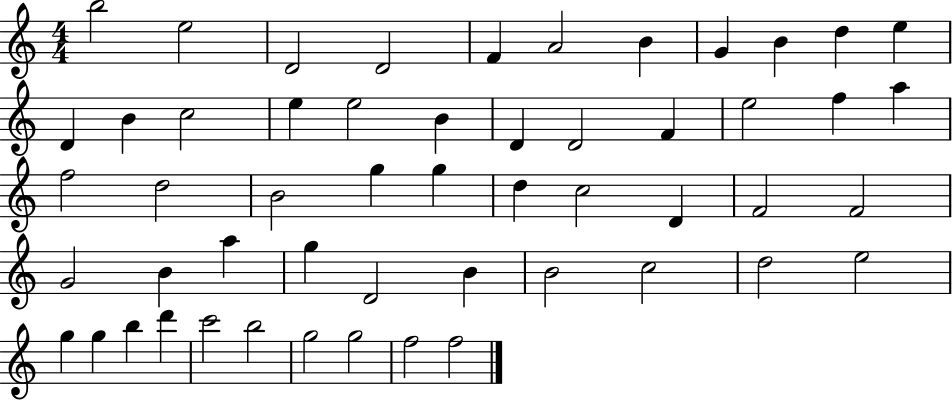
{
  \clef treble
  \numericTimeSignature
  \time 4/4
  \key c \major
  b''2 e''2 | d'2 d'2 | f'4 a'2 b'4 | g'4 b'4 d''4 e''4 | \break d'4 b'4 c''2 | e''4 e''2 b'4 | d'4 d'2 f'4 | e''2 f''4 a''4 | \break f''2 d''2 | b'2 g''4 g''4 | d''4 c''2 d'4 | f'2 f'2 | \break g'2 b'4 a''4 | g''4 d'2 b'4 | b'2 c''2 | d''2 e''2 | \break g''4 g''4 b''4 d'''4 | c'''2 b''2 | g''2 g''2 | f''2 f''2 | \break \bar "|."
}